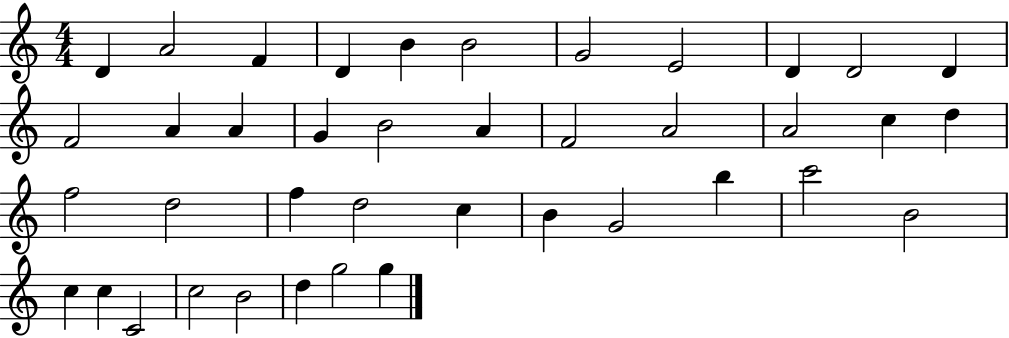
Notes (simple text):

D4/q A4/h F4/q D4/q B4/q B4/h G4/h E4/h D4/q D4/h D4/q F4/h A4/q A4/q G4/q B4/h A4/q F4/h A4/h A4/h C5/q D5/q F5/h D5/h F5/q D5/h C5/q B4/q G4/h B5/q C6/h B4/h C5/q C5/q C4/h C5/h B4/h D5/q G5/h G5/q